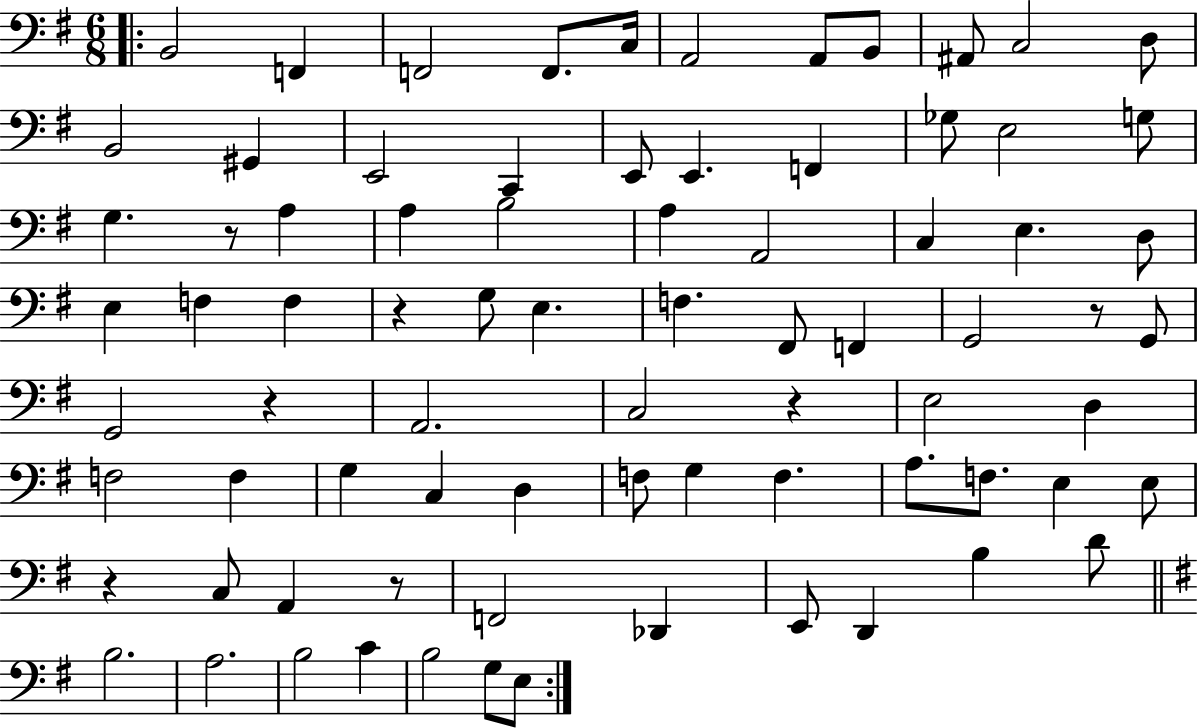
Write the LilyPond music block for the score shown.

{
  \clef bass
  \numericTimeSignature
  \time 6/8
  \key g \major
  \repeat volta 2 { \bar ".|:" b,2 f,4 | f,2 f,8. c16 | a,2 a,8 b,8 | ais,8 c2 d8 | \break b,2 gis,4 | e,2 c,4 | e,8 e,4. f,4 | ges8 e2 g8 | \break g4. r8 a4 | a4 b2 | a4 a,2 | c4 e4. d8 | \break e4 f4 f4 | r4 g8 e4. | f4. fis,8 f,4 | g,2 r8 g,8 | \break g,2 r4 | a,2. | c2 r4 | e2 d4 | \break f2 f4 | g4 c4 d4 | f8 g4 f4. | a8. f8. e4 e8 | \break r4 c8 a,4 r8 | f,2 des,4 | e,8 d,4 b4 d'8 | \bar "||" \break \key g \major b2. | a2. | b2 c'4 | b2 g8 e8 | \break }
}